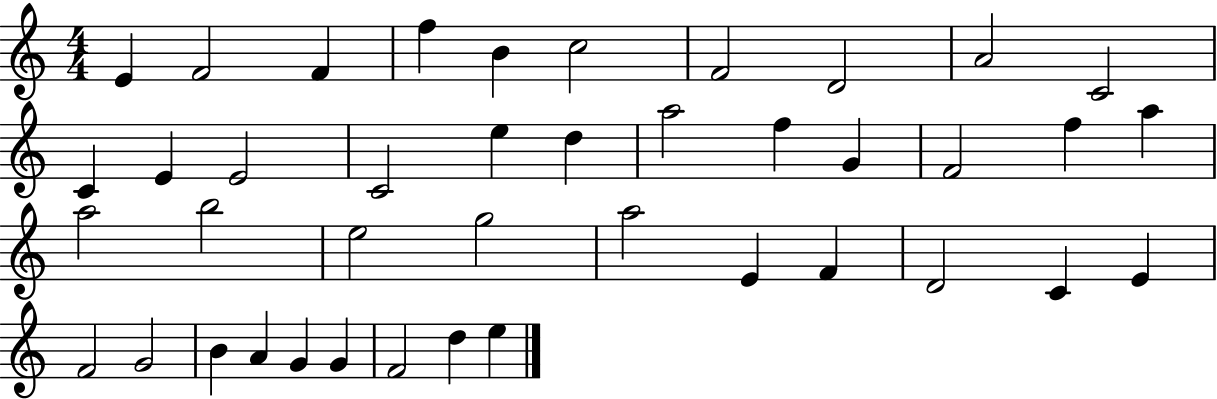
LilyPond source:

{
  \clef treble
  \numericTimeSignature
  \time 4/4
  \key c \major
  e'4 f'2 f'4 | f''4 b'4 c''2 | f'2 d'2 | a'2 c'2 | \break c'4 e'4 e'2 | c'2 e''4 d''4 | a''2 f''4 g'4 | f'2 f''4 a''4 | \break a''2 b''2 | e''2 g''2 | a''2 e'4 f'4 | d'2 c'4 e'4 | \break f'2 g'2 | b'4 a'4 g'4 g'4 | f'2 d''4 e''4 | \bar "|."
}